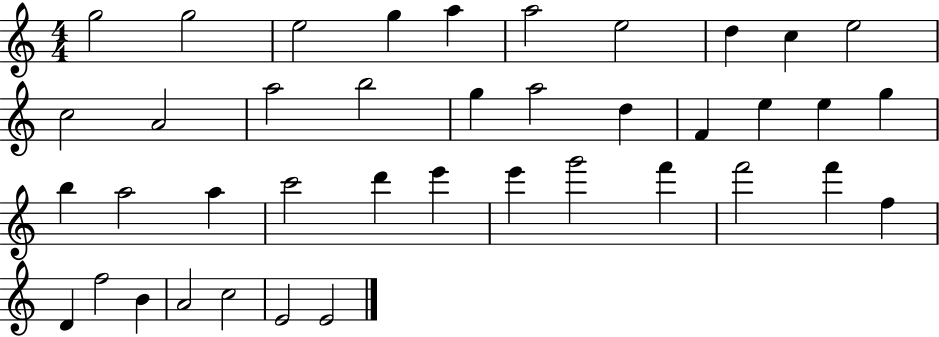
{
  \clef treble
  \numericTimeSignature
  \time 4/4
  \key c \major
  g''2 g''2 | e''2 g''4 a''4 | a''2 e''2 | d''4 c''4 e''2 | \break c''2 a'2 | a''2 b''2 | g''4 a''2 d''4 | f'4 e''4 e''4 g''4 | \break b''4 a''2 a''4 | c'''2 d'''4 e'''4 | e'''4 g'''2 f'''4 | f'''2 f'''4 f''4 | \break d'4 f''2 b'4 | a'2 c''2 | e'2 e'2 | \bar "|."
}